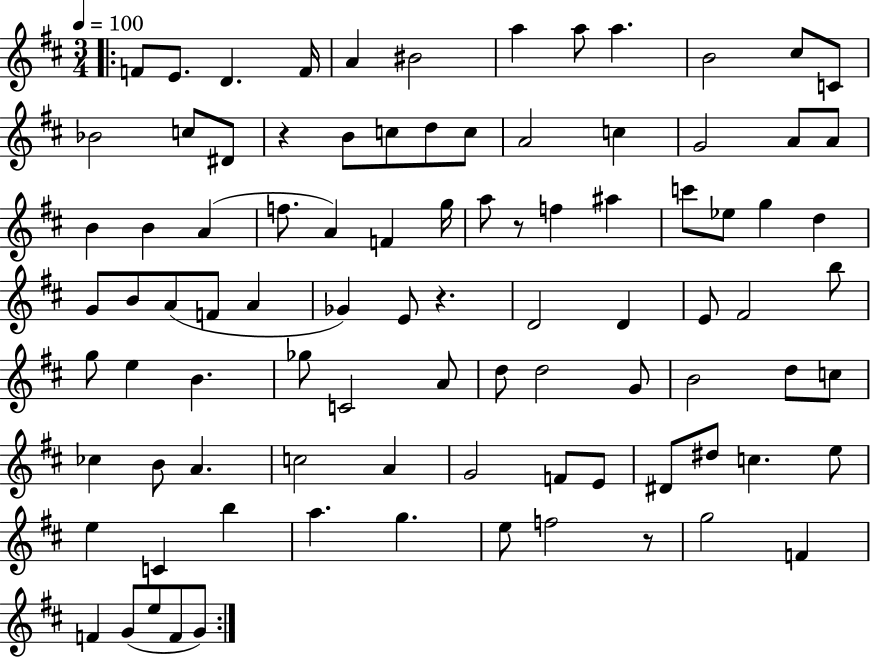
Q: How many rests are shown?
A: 4